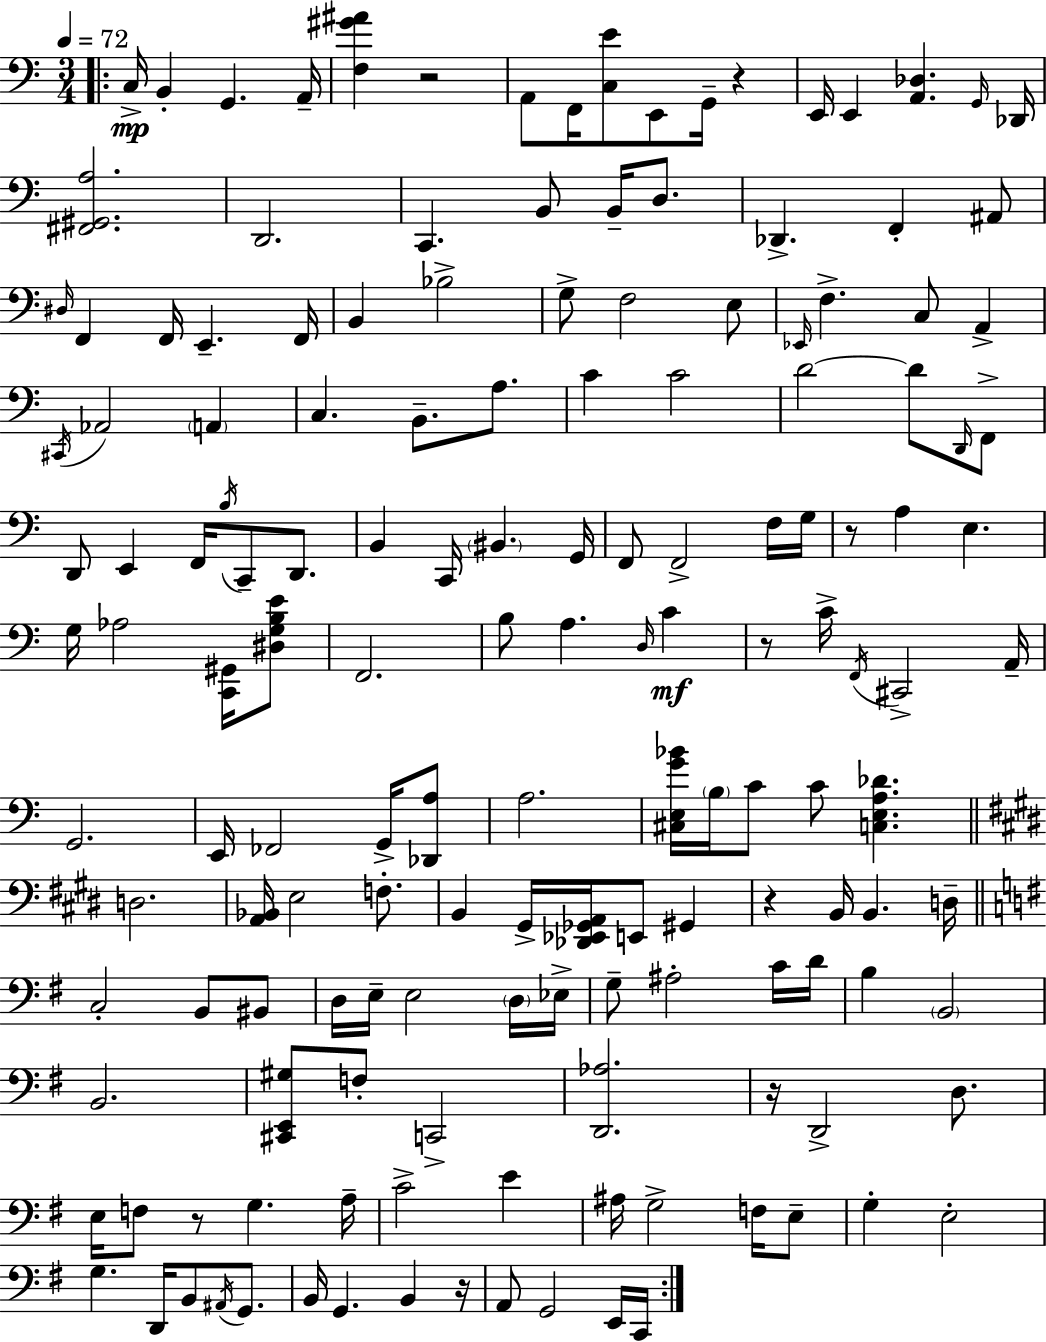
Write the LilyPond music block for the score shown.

{
  \clef bass
  \numericTimeSignature
  \time 3/4
  \key a \minor
  \tempo 4 = 72
  \repeat volta 2 { \bar ".|:" c16->\mp b,4-. g,4. a,16-- | <f gis' ais'>4 r2 | a,8 f,16 <c e'>8 e,8 g,16-- r4 | e,16 e,4 <a, des>4. \grace { g,16 } des,16 | \break <fis, gis, a>2. | d,2. | c,4. b,8 b,16-- d8. | des,4.-> f,4-. ais,8 | \break \grace { dis16 } f,4 f,16 e,4.-- f,16 | b,4 bes2-> | g8-> f2 e8 | \grace { ees,16 } f4.-> c8 a,4-> | \break \acciaccatura { cis,16 } aes,2 \parenthesize a,4 | c4. b,8.-- a8. | c'4 c'2 | d'2~ d'8 \grace { d,16 } f,8-> | \break d,8 e,4 f,16 \acciaccatura { b16 } c,8-- d,8. | b,4 c,16 \parenthesize bis,4. g,16 | f,8 f,2-> f16 g16 | r8 a4 e4. | \break g16 aes2 <c, gis,>16 <dis g b e'>8 | f,2. | b8 a4. \grace { d16 } c'4\mf | r8 c'16-> \acciaccatura { f,16 } cis,2-> a,16-- | \break g,2. | e,16 fes,2 g,16-> <des, a>8 | a2. | <cis e g' bes'>16 \parenthesize b16 c'8 c'8 <c e a des'>4. | \break \bar "||" \break \key e \major d2. | <a, bes,>16 e2 f8.-. | b,4 gis,16-> <des, ees, ges, a,>16 e,8 gis,4 | r4 b,16 b,4. d16-- | \break \bar "||" \break \key g \major c2-. b,8 bis,8 | d16 e16-- e2 \parenthesize d16 ees16-> | g8-- ais2-. c'16 d'16 | b4 \parenthesize b,2 | \break b,2. | <cis, e, gis>8 f8-. c,2-> | <d, aes>2. | r16 d,2-> d8. | \break e16 f8 r8 g4. a16-- | c'2-> e'4 | ais16 g2-> f16 e8-- | g4-. e2-. | \break g4. d,16 b,8 \acciaccatura { ais,16 } g,8. | b,16 g,4. b,4 r16 | a,8 g,2 e,16 c,16 | }
}